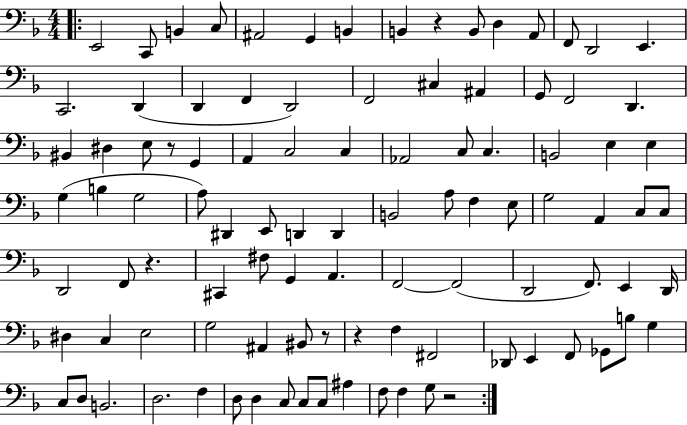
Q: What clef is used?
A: bass